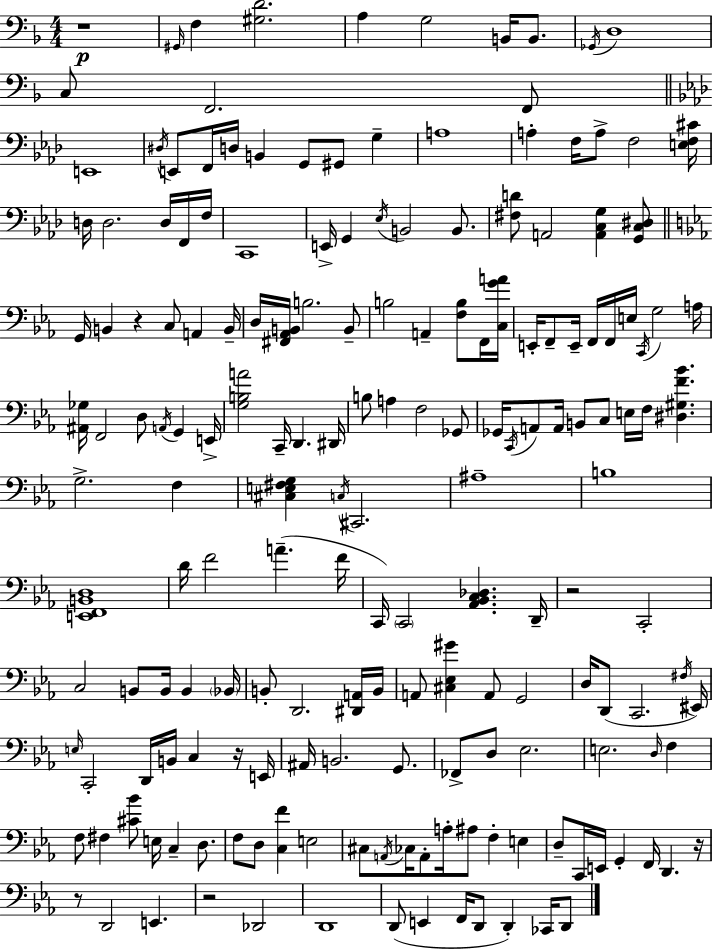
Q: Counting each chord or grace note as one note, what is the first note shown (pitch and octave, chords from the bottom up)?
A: G#2